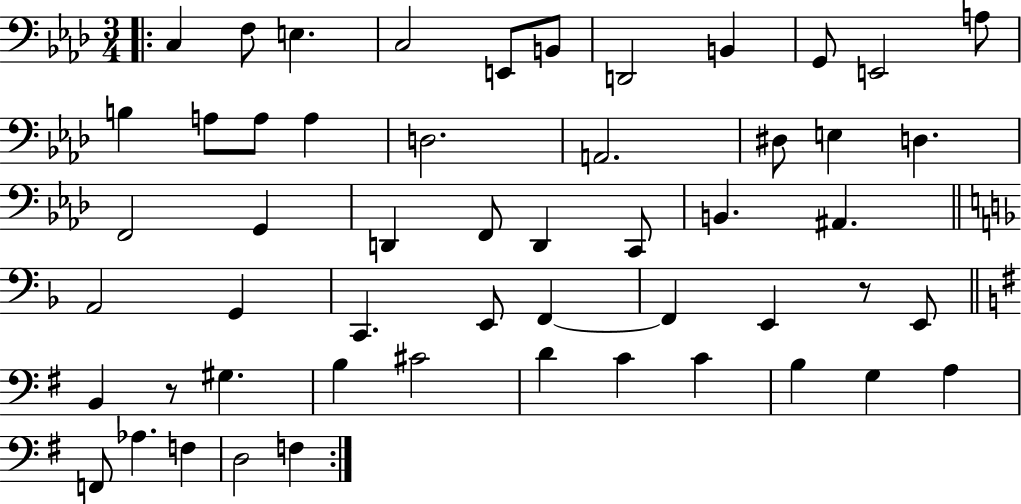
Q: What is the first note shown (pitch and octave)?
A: C3